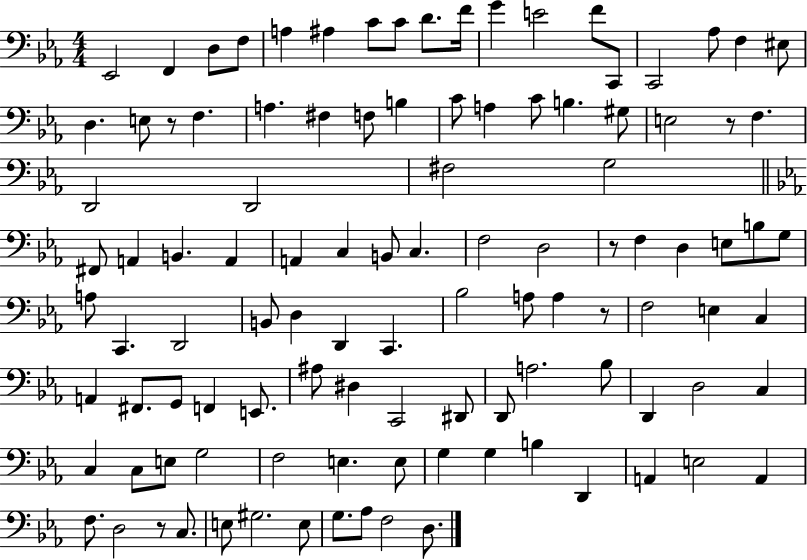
X:1
T:
M:4/4
L:1/8
K:Eb clef=bass
E,,4 F,,2 D, F, | =A,2 ^A,2 C C D3/2 F/2 | G2 =E4 F C,, | C,,4 A, F,2 ^E, |
D,3 =E, z F,3 | =A,3 ^F,2 =F, =B,2 | C =A,2 C =B,3 ^G, | =E,4 z F,3 |
D,,4 D,,4 | ^F,4 G,4 ||
K:Eb clef=bass
^F,, =A,,2 =B,,3 =A,,2 | =A,,2 C,2 =B,, C,3 | F,4 D,4 | z F,2 D,2 =E, =B, G, |
=A, C,,3 D,,4 | =B,, D,2 D,,2 C,,3 | B,4 =A, =A,2 z | F,4 =E,2 C,2 |
=A,,2 ^F,,3/2 G,, =F,,2 =E,,3/2 | ^A, ^D,2 C,,4 ^D,, | D,, =A,6 B, | D,,2 D,4 C,2 |
C,2 C, =E, G,4 | F,4 =E,3 =E, | G,2 G,2 =B,2 D,,2 | =A,,2 =E,4 =A,,2 |
F,3/2 D,4 z C,3/2 | =E, ^G,6 =E, | G,3/2 A, F,4 D,3/2 |]